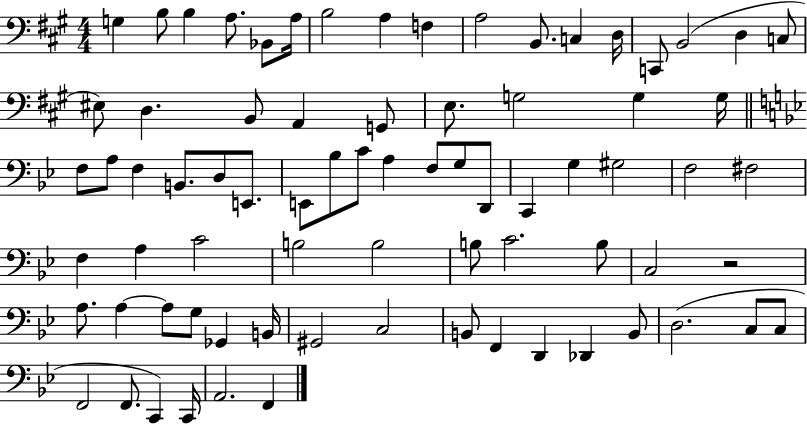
{
  \clef bass
  \numericTimeSignature
  \time 4/4
  \key a \major
  g4 b8 b4 a8. bes,8 a16 | b2 a4 f4 | a2 b,8. c4 d16 | c,8 b,2( d4 c8 | \break eis8) d4. b,8 a,4 g,8 | e8. g2 g4 g16 | \bar "||" \break \key bes \major f8 a8 f4 b,8. d8 e,8. | e,8 bes8 c'8 a4 f8 g8 d,8 | c,4 g4 gis2 | f2 fis2 | \break f4 a4 c'2 | b2 b2 | b8 c'2. b8 | c2 r2 | \break a8. a4~ a8 g8 ges,4 b,16 | gis,2 c2 | b,8 f,4 d,4 des,4 b,8 | d2.( c8 c8 | \break f,2 f,8. c,4) c,16 | a,2. f,4 | \bar "|."
}